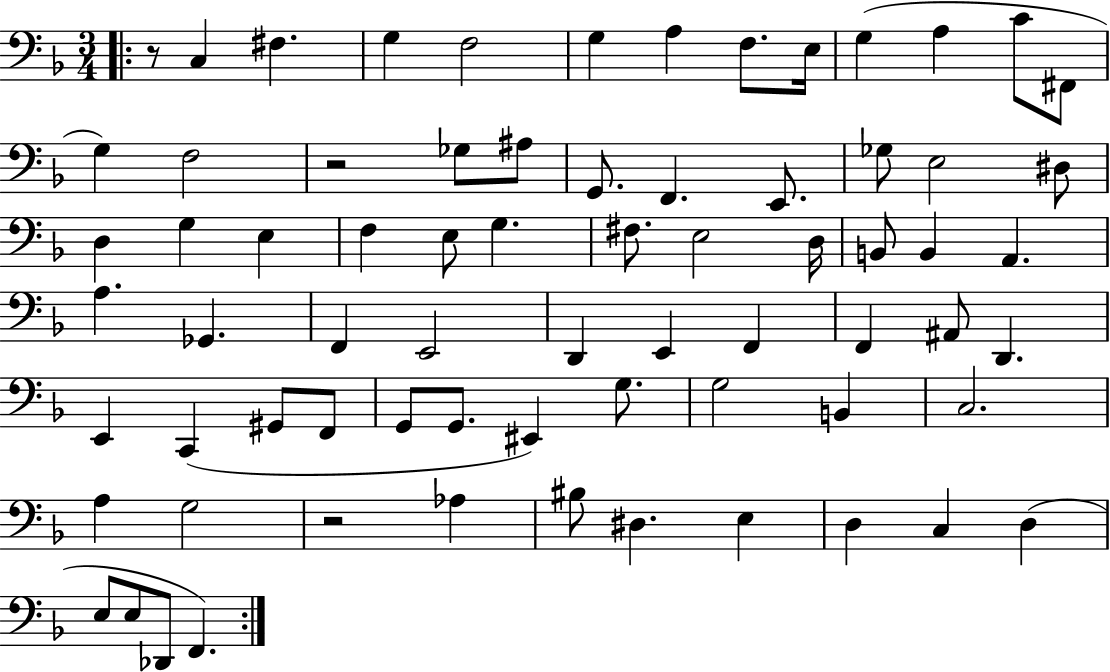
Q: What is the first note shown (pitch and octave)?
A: C3